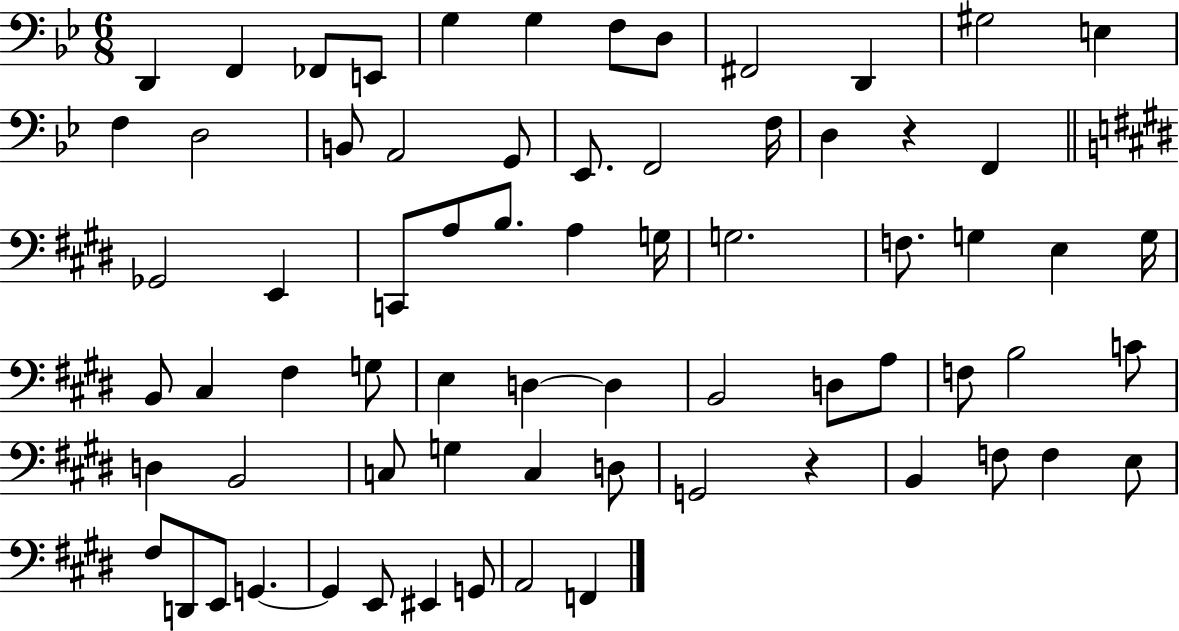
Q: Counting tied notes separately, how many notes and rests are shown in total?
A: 70